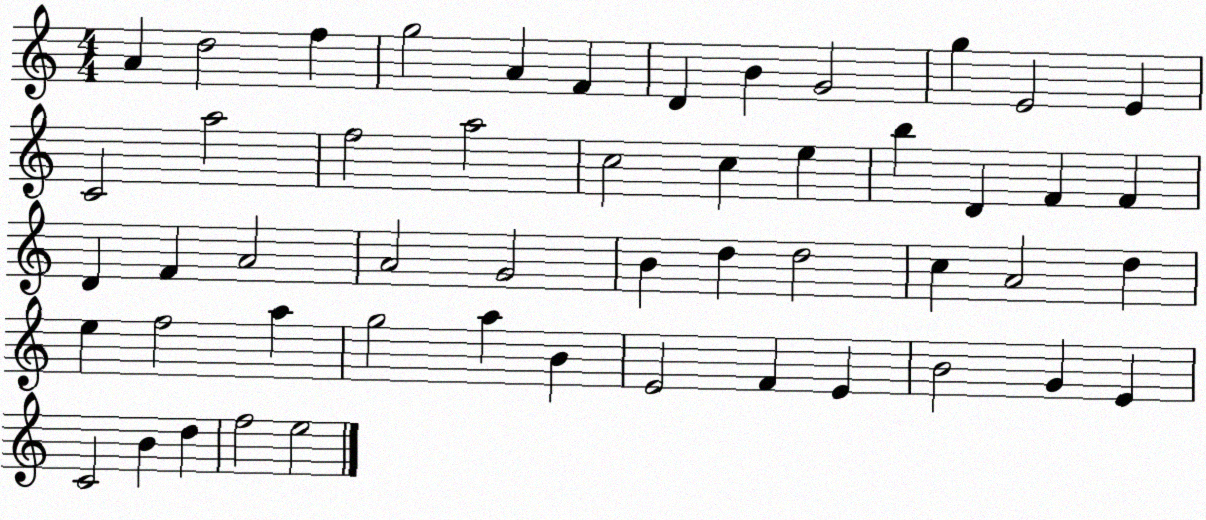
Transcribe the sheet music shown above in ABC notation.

X:1
T:
M:4/4
L:1/8
K:C
A2 d4 f2 | g4 A2 F2 | D2 B2 G4 | g2 E4 E2 |
C4 a4 | f4 a4 | c4 c2 e2 | b2 D2 F2 F2 |
D2 F2 A4 | A4 G4 | B2 d2 d4 | c2 A4 d2 |
e2 f4 a2 | g4 a2 B2 | E4 F2 E2 | B4 G2 E2 |
C4 B2 d2 | f4 e4 |]